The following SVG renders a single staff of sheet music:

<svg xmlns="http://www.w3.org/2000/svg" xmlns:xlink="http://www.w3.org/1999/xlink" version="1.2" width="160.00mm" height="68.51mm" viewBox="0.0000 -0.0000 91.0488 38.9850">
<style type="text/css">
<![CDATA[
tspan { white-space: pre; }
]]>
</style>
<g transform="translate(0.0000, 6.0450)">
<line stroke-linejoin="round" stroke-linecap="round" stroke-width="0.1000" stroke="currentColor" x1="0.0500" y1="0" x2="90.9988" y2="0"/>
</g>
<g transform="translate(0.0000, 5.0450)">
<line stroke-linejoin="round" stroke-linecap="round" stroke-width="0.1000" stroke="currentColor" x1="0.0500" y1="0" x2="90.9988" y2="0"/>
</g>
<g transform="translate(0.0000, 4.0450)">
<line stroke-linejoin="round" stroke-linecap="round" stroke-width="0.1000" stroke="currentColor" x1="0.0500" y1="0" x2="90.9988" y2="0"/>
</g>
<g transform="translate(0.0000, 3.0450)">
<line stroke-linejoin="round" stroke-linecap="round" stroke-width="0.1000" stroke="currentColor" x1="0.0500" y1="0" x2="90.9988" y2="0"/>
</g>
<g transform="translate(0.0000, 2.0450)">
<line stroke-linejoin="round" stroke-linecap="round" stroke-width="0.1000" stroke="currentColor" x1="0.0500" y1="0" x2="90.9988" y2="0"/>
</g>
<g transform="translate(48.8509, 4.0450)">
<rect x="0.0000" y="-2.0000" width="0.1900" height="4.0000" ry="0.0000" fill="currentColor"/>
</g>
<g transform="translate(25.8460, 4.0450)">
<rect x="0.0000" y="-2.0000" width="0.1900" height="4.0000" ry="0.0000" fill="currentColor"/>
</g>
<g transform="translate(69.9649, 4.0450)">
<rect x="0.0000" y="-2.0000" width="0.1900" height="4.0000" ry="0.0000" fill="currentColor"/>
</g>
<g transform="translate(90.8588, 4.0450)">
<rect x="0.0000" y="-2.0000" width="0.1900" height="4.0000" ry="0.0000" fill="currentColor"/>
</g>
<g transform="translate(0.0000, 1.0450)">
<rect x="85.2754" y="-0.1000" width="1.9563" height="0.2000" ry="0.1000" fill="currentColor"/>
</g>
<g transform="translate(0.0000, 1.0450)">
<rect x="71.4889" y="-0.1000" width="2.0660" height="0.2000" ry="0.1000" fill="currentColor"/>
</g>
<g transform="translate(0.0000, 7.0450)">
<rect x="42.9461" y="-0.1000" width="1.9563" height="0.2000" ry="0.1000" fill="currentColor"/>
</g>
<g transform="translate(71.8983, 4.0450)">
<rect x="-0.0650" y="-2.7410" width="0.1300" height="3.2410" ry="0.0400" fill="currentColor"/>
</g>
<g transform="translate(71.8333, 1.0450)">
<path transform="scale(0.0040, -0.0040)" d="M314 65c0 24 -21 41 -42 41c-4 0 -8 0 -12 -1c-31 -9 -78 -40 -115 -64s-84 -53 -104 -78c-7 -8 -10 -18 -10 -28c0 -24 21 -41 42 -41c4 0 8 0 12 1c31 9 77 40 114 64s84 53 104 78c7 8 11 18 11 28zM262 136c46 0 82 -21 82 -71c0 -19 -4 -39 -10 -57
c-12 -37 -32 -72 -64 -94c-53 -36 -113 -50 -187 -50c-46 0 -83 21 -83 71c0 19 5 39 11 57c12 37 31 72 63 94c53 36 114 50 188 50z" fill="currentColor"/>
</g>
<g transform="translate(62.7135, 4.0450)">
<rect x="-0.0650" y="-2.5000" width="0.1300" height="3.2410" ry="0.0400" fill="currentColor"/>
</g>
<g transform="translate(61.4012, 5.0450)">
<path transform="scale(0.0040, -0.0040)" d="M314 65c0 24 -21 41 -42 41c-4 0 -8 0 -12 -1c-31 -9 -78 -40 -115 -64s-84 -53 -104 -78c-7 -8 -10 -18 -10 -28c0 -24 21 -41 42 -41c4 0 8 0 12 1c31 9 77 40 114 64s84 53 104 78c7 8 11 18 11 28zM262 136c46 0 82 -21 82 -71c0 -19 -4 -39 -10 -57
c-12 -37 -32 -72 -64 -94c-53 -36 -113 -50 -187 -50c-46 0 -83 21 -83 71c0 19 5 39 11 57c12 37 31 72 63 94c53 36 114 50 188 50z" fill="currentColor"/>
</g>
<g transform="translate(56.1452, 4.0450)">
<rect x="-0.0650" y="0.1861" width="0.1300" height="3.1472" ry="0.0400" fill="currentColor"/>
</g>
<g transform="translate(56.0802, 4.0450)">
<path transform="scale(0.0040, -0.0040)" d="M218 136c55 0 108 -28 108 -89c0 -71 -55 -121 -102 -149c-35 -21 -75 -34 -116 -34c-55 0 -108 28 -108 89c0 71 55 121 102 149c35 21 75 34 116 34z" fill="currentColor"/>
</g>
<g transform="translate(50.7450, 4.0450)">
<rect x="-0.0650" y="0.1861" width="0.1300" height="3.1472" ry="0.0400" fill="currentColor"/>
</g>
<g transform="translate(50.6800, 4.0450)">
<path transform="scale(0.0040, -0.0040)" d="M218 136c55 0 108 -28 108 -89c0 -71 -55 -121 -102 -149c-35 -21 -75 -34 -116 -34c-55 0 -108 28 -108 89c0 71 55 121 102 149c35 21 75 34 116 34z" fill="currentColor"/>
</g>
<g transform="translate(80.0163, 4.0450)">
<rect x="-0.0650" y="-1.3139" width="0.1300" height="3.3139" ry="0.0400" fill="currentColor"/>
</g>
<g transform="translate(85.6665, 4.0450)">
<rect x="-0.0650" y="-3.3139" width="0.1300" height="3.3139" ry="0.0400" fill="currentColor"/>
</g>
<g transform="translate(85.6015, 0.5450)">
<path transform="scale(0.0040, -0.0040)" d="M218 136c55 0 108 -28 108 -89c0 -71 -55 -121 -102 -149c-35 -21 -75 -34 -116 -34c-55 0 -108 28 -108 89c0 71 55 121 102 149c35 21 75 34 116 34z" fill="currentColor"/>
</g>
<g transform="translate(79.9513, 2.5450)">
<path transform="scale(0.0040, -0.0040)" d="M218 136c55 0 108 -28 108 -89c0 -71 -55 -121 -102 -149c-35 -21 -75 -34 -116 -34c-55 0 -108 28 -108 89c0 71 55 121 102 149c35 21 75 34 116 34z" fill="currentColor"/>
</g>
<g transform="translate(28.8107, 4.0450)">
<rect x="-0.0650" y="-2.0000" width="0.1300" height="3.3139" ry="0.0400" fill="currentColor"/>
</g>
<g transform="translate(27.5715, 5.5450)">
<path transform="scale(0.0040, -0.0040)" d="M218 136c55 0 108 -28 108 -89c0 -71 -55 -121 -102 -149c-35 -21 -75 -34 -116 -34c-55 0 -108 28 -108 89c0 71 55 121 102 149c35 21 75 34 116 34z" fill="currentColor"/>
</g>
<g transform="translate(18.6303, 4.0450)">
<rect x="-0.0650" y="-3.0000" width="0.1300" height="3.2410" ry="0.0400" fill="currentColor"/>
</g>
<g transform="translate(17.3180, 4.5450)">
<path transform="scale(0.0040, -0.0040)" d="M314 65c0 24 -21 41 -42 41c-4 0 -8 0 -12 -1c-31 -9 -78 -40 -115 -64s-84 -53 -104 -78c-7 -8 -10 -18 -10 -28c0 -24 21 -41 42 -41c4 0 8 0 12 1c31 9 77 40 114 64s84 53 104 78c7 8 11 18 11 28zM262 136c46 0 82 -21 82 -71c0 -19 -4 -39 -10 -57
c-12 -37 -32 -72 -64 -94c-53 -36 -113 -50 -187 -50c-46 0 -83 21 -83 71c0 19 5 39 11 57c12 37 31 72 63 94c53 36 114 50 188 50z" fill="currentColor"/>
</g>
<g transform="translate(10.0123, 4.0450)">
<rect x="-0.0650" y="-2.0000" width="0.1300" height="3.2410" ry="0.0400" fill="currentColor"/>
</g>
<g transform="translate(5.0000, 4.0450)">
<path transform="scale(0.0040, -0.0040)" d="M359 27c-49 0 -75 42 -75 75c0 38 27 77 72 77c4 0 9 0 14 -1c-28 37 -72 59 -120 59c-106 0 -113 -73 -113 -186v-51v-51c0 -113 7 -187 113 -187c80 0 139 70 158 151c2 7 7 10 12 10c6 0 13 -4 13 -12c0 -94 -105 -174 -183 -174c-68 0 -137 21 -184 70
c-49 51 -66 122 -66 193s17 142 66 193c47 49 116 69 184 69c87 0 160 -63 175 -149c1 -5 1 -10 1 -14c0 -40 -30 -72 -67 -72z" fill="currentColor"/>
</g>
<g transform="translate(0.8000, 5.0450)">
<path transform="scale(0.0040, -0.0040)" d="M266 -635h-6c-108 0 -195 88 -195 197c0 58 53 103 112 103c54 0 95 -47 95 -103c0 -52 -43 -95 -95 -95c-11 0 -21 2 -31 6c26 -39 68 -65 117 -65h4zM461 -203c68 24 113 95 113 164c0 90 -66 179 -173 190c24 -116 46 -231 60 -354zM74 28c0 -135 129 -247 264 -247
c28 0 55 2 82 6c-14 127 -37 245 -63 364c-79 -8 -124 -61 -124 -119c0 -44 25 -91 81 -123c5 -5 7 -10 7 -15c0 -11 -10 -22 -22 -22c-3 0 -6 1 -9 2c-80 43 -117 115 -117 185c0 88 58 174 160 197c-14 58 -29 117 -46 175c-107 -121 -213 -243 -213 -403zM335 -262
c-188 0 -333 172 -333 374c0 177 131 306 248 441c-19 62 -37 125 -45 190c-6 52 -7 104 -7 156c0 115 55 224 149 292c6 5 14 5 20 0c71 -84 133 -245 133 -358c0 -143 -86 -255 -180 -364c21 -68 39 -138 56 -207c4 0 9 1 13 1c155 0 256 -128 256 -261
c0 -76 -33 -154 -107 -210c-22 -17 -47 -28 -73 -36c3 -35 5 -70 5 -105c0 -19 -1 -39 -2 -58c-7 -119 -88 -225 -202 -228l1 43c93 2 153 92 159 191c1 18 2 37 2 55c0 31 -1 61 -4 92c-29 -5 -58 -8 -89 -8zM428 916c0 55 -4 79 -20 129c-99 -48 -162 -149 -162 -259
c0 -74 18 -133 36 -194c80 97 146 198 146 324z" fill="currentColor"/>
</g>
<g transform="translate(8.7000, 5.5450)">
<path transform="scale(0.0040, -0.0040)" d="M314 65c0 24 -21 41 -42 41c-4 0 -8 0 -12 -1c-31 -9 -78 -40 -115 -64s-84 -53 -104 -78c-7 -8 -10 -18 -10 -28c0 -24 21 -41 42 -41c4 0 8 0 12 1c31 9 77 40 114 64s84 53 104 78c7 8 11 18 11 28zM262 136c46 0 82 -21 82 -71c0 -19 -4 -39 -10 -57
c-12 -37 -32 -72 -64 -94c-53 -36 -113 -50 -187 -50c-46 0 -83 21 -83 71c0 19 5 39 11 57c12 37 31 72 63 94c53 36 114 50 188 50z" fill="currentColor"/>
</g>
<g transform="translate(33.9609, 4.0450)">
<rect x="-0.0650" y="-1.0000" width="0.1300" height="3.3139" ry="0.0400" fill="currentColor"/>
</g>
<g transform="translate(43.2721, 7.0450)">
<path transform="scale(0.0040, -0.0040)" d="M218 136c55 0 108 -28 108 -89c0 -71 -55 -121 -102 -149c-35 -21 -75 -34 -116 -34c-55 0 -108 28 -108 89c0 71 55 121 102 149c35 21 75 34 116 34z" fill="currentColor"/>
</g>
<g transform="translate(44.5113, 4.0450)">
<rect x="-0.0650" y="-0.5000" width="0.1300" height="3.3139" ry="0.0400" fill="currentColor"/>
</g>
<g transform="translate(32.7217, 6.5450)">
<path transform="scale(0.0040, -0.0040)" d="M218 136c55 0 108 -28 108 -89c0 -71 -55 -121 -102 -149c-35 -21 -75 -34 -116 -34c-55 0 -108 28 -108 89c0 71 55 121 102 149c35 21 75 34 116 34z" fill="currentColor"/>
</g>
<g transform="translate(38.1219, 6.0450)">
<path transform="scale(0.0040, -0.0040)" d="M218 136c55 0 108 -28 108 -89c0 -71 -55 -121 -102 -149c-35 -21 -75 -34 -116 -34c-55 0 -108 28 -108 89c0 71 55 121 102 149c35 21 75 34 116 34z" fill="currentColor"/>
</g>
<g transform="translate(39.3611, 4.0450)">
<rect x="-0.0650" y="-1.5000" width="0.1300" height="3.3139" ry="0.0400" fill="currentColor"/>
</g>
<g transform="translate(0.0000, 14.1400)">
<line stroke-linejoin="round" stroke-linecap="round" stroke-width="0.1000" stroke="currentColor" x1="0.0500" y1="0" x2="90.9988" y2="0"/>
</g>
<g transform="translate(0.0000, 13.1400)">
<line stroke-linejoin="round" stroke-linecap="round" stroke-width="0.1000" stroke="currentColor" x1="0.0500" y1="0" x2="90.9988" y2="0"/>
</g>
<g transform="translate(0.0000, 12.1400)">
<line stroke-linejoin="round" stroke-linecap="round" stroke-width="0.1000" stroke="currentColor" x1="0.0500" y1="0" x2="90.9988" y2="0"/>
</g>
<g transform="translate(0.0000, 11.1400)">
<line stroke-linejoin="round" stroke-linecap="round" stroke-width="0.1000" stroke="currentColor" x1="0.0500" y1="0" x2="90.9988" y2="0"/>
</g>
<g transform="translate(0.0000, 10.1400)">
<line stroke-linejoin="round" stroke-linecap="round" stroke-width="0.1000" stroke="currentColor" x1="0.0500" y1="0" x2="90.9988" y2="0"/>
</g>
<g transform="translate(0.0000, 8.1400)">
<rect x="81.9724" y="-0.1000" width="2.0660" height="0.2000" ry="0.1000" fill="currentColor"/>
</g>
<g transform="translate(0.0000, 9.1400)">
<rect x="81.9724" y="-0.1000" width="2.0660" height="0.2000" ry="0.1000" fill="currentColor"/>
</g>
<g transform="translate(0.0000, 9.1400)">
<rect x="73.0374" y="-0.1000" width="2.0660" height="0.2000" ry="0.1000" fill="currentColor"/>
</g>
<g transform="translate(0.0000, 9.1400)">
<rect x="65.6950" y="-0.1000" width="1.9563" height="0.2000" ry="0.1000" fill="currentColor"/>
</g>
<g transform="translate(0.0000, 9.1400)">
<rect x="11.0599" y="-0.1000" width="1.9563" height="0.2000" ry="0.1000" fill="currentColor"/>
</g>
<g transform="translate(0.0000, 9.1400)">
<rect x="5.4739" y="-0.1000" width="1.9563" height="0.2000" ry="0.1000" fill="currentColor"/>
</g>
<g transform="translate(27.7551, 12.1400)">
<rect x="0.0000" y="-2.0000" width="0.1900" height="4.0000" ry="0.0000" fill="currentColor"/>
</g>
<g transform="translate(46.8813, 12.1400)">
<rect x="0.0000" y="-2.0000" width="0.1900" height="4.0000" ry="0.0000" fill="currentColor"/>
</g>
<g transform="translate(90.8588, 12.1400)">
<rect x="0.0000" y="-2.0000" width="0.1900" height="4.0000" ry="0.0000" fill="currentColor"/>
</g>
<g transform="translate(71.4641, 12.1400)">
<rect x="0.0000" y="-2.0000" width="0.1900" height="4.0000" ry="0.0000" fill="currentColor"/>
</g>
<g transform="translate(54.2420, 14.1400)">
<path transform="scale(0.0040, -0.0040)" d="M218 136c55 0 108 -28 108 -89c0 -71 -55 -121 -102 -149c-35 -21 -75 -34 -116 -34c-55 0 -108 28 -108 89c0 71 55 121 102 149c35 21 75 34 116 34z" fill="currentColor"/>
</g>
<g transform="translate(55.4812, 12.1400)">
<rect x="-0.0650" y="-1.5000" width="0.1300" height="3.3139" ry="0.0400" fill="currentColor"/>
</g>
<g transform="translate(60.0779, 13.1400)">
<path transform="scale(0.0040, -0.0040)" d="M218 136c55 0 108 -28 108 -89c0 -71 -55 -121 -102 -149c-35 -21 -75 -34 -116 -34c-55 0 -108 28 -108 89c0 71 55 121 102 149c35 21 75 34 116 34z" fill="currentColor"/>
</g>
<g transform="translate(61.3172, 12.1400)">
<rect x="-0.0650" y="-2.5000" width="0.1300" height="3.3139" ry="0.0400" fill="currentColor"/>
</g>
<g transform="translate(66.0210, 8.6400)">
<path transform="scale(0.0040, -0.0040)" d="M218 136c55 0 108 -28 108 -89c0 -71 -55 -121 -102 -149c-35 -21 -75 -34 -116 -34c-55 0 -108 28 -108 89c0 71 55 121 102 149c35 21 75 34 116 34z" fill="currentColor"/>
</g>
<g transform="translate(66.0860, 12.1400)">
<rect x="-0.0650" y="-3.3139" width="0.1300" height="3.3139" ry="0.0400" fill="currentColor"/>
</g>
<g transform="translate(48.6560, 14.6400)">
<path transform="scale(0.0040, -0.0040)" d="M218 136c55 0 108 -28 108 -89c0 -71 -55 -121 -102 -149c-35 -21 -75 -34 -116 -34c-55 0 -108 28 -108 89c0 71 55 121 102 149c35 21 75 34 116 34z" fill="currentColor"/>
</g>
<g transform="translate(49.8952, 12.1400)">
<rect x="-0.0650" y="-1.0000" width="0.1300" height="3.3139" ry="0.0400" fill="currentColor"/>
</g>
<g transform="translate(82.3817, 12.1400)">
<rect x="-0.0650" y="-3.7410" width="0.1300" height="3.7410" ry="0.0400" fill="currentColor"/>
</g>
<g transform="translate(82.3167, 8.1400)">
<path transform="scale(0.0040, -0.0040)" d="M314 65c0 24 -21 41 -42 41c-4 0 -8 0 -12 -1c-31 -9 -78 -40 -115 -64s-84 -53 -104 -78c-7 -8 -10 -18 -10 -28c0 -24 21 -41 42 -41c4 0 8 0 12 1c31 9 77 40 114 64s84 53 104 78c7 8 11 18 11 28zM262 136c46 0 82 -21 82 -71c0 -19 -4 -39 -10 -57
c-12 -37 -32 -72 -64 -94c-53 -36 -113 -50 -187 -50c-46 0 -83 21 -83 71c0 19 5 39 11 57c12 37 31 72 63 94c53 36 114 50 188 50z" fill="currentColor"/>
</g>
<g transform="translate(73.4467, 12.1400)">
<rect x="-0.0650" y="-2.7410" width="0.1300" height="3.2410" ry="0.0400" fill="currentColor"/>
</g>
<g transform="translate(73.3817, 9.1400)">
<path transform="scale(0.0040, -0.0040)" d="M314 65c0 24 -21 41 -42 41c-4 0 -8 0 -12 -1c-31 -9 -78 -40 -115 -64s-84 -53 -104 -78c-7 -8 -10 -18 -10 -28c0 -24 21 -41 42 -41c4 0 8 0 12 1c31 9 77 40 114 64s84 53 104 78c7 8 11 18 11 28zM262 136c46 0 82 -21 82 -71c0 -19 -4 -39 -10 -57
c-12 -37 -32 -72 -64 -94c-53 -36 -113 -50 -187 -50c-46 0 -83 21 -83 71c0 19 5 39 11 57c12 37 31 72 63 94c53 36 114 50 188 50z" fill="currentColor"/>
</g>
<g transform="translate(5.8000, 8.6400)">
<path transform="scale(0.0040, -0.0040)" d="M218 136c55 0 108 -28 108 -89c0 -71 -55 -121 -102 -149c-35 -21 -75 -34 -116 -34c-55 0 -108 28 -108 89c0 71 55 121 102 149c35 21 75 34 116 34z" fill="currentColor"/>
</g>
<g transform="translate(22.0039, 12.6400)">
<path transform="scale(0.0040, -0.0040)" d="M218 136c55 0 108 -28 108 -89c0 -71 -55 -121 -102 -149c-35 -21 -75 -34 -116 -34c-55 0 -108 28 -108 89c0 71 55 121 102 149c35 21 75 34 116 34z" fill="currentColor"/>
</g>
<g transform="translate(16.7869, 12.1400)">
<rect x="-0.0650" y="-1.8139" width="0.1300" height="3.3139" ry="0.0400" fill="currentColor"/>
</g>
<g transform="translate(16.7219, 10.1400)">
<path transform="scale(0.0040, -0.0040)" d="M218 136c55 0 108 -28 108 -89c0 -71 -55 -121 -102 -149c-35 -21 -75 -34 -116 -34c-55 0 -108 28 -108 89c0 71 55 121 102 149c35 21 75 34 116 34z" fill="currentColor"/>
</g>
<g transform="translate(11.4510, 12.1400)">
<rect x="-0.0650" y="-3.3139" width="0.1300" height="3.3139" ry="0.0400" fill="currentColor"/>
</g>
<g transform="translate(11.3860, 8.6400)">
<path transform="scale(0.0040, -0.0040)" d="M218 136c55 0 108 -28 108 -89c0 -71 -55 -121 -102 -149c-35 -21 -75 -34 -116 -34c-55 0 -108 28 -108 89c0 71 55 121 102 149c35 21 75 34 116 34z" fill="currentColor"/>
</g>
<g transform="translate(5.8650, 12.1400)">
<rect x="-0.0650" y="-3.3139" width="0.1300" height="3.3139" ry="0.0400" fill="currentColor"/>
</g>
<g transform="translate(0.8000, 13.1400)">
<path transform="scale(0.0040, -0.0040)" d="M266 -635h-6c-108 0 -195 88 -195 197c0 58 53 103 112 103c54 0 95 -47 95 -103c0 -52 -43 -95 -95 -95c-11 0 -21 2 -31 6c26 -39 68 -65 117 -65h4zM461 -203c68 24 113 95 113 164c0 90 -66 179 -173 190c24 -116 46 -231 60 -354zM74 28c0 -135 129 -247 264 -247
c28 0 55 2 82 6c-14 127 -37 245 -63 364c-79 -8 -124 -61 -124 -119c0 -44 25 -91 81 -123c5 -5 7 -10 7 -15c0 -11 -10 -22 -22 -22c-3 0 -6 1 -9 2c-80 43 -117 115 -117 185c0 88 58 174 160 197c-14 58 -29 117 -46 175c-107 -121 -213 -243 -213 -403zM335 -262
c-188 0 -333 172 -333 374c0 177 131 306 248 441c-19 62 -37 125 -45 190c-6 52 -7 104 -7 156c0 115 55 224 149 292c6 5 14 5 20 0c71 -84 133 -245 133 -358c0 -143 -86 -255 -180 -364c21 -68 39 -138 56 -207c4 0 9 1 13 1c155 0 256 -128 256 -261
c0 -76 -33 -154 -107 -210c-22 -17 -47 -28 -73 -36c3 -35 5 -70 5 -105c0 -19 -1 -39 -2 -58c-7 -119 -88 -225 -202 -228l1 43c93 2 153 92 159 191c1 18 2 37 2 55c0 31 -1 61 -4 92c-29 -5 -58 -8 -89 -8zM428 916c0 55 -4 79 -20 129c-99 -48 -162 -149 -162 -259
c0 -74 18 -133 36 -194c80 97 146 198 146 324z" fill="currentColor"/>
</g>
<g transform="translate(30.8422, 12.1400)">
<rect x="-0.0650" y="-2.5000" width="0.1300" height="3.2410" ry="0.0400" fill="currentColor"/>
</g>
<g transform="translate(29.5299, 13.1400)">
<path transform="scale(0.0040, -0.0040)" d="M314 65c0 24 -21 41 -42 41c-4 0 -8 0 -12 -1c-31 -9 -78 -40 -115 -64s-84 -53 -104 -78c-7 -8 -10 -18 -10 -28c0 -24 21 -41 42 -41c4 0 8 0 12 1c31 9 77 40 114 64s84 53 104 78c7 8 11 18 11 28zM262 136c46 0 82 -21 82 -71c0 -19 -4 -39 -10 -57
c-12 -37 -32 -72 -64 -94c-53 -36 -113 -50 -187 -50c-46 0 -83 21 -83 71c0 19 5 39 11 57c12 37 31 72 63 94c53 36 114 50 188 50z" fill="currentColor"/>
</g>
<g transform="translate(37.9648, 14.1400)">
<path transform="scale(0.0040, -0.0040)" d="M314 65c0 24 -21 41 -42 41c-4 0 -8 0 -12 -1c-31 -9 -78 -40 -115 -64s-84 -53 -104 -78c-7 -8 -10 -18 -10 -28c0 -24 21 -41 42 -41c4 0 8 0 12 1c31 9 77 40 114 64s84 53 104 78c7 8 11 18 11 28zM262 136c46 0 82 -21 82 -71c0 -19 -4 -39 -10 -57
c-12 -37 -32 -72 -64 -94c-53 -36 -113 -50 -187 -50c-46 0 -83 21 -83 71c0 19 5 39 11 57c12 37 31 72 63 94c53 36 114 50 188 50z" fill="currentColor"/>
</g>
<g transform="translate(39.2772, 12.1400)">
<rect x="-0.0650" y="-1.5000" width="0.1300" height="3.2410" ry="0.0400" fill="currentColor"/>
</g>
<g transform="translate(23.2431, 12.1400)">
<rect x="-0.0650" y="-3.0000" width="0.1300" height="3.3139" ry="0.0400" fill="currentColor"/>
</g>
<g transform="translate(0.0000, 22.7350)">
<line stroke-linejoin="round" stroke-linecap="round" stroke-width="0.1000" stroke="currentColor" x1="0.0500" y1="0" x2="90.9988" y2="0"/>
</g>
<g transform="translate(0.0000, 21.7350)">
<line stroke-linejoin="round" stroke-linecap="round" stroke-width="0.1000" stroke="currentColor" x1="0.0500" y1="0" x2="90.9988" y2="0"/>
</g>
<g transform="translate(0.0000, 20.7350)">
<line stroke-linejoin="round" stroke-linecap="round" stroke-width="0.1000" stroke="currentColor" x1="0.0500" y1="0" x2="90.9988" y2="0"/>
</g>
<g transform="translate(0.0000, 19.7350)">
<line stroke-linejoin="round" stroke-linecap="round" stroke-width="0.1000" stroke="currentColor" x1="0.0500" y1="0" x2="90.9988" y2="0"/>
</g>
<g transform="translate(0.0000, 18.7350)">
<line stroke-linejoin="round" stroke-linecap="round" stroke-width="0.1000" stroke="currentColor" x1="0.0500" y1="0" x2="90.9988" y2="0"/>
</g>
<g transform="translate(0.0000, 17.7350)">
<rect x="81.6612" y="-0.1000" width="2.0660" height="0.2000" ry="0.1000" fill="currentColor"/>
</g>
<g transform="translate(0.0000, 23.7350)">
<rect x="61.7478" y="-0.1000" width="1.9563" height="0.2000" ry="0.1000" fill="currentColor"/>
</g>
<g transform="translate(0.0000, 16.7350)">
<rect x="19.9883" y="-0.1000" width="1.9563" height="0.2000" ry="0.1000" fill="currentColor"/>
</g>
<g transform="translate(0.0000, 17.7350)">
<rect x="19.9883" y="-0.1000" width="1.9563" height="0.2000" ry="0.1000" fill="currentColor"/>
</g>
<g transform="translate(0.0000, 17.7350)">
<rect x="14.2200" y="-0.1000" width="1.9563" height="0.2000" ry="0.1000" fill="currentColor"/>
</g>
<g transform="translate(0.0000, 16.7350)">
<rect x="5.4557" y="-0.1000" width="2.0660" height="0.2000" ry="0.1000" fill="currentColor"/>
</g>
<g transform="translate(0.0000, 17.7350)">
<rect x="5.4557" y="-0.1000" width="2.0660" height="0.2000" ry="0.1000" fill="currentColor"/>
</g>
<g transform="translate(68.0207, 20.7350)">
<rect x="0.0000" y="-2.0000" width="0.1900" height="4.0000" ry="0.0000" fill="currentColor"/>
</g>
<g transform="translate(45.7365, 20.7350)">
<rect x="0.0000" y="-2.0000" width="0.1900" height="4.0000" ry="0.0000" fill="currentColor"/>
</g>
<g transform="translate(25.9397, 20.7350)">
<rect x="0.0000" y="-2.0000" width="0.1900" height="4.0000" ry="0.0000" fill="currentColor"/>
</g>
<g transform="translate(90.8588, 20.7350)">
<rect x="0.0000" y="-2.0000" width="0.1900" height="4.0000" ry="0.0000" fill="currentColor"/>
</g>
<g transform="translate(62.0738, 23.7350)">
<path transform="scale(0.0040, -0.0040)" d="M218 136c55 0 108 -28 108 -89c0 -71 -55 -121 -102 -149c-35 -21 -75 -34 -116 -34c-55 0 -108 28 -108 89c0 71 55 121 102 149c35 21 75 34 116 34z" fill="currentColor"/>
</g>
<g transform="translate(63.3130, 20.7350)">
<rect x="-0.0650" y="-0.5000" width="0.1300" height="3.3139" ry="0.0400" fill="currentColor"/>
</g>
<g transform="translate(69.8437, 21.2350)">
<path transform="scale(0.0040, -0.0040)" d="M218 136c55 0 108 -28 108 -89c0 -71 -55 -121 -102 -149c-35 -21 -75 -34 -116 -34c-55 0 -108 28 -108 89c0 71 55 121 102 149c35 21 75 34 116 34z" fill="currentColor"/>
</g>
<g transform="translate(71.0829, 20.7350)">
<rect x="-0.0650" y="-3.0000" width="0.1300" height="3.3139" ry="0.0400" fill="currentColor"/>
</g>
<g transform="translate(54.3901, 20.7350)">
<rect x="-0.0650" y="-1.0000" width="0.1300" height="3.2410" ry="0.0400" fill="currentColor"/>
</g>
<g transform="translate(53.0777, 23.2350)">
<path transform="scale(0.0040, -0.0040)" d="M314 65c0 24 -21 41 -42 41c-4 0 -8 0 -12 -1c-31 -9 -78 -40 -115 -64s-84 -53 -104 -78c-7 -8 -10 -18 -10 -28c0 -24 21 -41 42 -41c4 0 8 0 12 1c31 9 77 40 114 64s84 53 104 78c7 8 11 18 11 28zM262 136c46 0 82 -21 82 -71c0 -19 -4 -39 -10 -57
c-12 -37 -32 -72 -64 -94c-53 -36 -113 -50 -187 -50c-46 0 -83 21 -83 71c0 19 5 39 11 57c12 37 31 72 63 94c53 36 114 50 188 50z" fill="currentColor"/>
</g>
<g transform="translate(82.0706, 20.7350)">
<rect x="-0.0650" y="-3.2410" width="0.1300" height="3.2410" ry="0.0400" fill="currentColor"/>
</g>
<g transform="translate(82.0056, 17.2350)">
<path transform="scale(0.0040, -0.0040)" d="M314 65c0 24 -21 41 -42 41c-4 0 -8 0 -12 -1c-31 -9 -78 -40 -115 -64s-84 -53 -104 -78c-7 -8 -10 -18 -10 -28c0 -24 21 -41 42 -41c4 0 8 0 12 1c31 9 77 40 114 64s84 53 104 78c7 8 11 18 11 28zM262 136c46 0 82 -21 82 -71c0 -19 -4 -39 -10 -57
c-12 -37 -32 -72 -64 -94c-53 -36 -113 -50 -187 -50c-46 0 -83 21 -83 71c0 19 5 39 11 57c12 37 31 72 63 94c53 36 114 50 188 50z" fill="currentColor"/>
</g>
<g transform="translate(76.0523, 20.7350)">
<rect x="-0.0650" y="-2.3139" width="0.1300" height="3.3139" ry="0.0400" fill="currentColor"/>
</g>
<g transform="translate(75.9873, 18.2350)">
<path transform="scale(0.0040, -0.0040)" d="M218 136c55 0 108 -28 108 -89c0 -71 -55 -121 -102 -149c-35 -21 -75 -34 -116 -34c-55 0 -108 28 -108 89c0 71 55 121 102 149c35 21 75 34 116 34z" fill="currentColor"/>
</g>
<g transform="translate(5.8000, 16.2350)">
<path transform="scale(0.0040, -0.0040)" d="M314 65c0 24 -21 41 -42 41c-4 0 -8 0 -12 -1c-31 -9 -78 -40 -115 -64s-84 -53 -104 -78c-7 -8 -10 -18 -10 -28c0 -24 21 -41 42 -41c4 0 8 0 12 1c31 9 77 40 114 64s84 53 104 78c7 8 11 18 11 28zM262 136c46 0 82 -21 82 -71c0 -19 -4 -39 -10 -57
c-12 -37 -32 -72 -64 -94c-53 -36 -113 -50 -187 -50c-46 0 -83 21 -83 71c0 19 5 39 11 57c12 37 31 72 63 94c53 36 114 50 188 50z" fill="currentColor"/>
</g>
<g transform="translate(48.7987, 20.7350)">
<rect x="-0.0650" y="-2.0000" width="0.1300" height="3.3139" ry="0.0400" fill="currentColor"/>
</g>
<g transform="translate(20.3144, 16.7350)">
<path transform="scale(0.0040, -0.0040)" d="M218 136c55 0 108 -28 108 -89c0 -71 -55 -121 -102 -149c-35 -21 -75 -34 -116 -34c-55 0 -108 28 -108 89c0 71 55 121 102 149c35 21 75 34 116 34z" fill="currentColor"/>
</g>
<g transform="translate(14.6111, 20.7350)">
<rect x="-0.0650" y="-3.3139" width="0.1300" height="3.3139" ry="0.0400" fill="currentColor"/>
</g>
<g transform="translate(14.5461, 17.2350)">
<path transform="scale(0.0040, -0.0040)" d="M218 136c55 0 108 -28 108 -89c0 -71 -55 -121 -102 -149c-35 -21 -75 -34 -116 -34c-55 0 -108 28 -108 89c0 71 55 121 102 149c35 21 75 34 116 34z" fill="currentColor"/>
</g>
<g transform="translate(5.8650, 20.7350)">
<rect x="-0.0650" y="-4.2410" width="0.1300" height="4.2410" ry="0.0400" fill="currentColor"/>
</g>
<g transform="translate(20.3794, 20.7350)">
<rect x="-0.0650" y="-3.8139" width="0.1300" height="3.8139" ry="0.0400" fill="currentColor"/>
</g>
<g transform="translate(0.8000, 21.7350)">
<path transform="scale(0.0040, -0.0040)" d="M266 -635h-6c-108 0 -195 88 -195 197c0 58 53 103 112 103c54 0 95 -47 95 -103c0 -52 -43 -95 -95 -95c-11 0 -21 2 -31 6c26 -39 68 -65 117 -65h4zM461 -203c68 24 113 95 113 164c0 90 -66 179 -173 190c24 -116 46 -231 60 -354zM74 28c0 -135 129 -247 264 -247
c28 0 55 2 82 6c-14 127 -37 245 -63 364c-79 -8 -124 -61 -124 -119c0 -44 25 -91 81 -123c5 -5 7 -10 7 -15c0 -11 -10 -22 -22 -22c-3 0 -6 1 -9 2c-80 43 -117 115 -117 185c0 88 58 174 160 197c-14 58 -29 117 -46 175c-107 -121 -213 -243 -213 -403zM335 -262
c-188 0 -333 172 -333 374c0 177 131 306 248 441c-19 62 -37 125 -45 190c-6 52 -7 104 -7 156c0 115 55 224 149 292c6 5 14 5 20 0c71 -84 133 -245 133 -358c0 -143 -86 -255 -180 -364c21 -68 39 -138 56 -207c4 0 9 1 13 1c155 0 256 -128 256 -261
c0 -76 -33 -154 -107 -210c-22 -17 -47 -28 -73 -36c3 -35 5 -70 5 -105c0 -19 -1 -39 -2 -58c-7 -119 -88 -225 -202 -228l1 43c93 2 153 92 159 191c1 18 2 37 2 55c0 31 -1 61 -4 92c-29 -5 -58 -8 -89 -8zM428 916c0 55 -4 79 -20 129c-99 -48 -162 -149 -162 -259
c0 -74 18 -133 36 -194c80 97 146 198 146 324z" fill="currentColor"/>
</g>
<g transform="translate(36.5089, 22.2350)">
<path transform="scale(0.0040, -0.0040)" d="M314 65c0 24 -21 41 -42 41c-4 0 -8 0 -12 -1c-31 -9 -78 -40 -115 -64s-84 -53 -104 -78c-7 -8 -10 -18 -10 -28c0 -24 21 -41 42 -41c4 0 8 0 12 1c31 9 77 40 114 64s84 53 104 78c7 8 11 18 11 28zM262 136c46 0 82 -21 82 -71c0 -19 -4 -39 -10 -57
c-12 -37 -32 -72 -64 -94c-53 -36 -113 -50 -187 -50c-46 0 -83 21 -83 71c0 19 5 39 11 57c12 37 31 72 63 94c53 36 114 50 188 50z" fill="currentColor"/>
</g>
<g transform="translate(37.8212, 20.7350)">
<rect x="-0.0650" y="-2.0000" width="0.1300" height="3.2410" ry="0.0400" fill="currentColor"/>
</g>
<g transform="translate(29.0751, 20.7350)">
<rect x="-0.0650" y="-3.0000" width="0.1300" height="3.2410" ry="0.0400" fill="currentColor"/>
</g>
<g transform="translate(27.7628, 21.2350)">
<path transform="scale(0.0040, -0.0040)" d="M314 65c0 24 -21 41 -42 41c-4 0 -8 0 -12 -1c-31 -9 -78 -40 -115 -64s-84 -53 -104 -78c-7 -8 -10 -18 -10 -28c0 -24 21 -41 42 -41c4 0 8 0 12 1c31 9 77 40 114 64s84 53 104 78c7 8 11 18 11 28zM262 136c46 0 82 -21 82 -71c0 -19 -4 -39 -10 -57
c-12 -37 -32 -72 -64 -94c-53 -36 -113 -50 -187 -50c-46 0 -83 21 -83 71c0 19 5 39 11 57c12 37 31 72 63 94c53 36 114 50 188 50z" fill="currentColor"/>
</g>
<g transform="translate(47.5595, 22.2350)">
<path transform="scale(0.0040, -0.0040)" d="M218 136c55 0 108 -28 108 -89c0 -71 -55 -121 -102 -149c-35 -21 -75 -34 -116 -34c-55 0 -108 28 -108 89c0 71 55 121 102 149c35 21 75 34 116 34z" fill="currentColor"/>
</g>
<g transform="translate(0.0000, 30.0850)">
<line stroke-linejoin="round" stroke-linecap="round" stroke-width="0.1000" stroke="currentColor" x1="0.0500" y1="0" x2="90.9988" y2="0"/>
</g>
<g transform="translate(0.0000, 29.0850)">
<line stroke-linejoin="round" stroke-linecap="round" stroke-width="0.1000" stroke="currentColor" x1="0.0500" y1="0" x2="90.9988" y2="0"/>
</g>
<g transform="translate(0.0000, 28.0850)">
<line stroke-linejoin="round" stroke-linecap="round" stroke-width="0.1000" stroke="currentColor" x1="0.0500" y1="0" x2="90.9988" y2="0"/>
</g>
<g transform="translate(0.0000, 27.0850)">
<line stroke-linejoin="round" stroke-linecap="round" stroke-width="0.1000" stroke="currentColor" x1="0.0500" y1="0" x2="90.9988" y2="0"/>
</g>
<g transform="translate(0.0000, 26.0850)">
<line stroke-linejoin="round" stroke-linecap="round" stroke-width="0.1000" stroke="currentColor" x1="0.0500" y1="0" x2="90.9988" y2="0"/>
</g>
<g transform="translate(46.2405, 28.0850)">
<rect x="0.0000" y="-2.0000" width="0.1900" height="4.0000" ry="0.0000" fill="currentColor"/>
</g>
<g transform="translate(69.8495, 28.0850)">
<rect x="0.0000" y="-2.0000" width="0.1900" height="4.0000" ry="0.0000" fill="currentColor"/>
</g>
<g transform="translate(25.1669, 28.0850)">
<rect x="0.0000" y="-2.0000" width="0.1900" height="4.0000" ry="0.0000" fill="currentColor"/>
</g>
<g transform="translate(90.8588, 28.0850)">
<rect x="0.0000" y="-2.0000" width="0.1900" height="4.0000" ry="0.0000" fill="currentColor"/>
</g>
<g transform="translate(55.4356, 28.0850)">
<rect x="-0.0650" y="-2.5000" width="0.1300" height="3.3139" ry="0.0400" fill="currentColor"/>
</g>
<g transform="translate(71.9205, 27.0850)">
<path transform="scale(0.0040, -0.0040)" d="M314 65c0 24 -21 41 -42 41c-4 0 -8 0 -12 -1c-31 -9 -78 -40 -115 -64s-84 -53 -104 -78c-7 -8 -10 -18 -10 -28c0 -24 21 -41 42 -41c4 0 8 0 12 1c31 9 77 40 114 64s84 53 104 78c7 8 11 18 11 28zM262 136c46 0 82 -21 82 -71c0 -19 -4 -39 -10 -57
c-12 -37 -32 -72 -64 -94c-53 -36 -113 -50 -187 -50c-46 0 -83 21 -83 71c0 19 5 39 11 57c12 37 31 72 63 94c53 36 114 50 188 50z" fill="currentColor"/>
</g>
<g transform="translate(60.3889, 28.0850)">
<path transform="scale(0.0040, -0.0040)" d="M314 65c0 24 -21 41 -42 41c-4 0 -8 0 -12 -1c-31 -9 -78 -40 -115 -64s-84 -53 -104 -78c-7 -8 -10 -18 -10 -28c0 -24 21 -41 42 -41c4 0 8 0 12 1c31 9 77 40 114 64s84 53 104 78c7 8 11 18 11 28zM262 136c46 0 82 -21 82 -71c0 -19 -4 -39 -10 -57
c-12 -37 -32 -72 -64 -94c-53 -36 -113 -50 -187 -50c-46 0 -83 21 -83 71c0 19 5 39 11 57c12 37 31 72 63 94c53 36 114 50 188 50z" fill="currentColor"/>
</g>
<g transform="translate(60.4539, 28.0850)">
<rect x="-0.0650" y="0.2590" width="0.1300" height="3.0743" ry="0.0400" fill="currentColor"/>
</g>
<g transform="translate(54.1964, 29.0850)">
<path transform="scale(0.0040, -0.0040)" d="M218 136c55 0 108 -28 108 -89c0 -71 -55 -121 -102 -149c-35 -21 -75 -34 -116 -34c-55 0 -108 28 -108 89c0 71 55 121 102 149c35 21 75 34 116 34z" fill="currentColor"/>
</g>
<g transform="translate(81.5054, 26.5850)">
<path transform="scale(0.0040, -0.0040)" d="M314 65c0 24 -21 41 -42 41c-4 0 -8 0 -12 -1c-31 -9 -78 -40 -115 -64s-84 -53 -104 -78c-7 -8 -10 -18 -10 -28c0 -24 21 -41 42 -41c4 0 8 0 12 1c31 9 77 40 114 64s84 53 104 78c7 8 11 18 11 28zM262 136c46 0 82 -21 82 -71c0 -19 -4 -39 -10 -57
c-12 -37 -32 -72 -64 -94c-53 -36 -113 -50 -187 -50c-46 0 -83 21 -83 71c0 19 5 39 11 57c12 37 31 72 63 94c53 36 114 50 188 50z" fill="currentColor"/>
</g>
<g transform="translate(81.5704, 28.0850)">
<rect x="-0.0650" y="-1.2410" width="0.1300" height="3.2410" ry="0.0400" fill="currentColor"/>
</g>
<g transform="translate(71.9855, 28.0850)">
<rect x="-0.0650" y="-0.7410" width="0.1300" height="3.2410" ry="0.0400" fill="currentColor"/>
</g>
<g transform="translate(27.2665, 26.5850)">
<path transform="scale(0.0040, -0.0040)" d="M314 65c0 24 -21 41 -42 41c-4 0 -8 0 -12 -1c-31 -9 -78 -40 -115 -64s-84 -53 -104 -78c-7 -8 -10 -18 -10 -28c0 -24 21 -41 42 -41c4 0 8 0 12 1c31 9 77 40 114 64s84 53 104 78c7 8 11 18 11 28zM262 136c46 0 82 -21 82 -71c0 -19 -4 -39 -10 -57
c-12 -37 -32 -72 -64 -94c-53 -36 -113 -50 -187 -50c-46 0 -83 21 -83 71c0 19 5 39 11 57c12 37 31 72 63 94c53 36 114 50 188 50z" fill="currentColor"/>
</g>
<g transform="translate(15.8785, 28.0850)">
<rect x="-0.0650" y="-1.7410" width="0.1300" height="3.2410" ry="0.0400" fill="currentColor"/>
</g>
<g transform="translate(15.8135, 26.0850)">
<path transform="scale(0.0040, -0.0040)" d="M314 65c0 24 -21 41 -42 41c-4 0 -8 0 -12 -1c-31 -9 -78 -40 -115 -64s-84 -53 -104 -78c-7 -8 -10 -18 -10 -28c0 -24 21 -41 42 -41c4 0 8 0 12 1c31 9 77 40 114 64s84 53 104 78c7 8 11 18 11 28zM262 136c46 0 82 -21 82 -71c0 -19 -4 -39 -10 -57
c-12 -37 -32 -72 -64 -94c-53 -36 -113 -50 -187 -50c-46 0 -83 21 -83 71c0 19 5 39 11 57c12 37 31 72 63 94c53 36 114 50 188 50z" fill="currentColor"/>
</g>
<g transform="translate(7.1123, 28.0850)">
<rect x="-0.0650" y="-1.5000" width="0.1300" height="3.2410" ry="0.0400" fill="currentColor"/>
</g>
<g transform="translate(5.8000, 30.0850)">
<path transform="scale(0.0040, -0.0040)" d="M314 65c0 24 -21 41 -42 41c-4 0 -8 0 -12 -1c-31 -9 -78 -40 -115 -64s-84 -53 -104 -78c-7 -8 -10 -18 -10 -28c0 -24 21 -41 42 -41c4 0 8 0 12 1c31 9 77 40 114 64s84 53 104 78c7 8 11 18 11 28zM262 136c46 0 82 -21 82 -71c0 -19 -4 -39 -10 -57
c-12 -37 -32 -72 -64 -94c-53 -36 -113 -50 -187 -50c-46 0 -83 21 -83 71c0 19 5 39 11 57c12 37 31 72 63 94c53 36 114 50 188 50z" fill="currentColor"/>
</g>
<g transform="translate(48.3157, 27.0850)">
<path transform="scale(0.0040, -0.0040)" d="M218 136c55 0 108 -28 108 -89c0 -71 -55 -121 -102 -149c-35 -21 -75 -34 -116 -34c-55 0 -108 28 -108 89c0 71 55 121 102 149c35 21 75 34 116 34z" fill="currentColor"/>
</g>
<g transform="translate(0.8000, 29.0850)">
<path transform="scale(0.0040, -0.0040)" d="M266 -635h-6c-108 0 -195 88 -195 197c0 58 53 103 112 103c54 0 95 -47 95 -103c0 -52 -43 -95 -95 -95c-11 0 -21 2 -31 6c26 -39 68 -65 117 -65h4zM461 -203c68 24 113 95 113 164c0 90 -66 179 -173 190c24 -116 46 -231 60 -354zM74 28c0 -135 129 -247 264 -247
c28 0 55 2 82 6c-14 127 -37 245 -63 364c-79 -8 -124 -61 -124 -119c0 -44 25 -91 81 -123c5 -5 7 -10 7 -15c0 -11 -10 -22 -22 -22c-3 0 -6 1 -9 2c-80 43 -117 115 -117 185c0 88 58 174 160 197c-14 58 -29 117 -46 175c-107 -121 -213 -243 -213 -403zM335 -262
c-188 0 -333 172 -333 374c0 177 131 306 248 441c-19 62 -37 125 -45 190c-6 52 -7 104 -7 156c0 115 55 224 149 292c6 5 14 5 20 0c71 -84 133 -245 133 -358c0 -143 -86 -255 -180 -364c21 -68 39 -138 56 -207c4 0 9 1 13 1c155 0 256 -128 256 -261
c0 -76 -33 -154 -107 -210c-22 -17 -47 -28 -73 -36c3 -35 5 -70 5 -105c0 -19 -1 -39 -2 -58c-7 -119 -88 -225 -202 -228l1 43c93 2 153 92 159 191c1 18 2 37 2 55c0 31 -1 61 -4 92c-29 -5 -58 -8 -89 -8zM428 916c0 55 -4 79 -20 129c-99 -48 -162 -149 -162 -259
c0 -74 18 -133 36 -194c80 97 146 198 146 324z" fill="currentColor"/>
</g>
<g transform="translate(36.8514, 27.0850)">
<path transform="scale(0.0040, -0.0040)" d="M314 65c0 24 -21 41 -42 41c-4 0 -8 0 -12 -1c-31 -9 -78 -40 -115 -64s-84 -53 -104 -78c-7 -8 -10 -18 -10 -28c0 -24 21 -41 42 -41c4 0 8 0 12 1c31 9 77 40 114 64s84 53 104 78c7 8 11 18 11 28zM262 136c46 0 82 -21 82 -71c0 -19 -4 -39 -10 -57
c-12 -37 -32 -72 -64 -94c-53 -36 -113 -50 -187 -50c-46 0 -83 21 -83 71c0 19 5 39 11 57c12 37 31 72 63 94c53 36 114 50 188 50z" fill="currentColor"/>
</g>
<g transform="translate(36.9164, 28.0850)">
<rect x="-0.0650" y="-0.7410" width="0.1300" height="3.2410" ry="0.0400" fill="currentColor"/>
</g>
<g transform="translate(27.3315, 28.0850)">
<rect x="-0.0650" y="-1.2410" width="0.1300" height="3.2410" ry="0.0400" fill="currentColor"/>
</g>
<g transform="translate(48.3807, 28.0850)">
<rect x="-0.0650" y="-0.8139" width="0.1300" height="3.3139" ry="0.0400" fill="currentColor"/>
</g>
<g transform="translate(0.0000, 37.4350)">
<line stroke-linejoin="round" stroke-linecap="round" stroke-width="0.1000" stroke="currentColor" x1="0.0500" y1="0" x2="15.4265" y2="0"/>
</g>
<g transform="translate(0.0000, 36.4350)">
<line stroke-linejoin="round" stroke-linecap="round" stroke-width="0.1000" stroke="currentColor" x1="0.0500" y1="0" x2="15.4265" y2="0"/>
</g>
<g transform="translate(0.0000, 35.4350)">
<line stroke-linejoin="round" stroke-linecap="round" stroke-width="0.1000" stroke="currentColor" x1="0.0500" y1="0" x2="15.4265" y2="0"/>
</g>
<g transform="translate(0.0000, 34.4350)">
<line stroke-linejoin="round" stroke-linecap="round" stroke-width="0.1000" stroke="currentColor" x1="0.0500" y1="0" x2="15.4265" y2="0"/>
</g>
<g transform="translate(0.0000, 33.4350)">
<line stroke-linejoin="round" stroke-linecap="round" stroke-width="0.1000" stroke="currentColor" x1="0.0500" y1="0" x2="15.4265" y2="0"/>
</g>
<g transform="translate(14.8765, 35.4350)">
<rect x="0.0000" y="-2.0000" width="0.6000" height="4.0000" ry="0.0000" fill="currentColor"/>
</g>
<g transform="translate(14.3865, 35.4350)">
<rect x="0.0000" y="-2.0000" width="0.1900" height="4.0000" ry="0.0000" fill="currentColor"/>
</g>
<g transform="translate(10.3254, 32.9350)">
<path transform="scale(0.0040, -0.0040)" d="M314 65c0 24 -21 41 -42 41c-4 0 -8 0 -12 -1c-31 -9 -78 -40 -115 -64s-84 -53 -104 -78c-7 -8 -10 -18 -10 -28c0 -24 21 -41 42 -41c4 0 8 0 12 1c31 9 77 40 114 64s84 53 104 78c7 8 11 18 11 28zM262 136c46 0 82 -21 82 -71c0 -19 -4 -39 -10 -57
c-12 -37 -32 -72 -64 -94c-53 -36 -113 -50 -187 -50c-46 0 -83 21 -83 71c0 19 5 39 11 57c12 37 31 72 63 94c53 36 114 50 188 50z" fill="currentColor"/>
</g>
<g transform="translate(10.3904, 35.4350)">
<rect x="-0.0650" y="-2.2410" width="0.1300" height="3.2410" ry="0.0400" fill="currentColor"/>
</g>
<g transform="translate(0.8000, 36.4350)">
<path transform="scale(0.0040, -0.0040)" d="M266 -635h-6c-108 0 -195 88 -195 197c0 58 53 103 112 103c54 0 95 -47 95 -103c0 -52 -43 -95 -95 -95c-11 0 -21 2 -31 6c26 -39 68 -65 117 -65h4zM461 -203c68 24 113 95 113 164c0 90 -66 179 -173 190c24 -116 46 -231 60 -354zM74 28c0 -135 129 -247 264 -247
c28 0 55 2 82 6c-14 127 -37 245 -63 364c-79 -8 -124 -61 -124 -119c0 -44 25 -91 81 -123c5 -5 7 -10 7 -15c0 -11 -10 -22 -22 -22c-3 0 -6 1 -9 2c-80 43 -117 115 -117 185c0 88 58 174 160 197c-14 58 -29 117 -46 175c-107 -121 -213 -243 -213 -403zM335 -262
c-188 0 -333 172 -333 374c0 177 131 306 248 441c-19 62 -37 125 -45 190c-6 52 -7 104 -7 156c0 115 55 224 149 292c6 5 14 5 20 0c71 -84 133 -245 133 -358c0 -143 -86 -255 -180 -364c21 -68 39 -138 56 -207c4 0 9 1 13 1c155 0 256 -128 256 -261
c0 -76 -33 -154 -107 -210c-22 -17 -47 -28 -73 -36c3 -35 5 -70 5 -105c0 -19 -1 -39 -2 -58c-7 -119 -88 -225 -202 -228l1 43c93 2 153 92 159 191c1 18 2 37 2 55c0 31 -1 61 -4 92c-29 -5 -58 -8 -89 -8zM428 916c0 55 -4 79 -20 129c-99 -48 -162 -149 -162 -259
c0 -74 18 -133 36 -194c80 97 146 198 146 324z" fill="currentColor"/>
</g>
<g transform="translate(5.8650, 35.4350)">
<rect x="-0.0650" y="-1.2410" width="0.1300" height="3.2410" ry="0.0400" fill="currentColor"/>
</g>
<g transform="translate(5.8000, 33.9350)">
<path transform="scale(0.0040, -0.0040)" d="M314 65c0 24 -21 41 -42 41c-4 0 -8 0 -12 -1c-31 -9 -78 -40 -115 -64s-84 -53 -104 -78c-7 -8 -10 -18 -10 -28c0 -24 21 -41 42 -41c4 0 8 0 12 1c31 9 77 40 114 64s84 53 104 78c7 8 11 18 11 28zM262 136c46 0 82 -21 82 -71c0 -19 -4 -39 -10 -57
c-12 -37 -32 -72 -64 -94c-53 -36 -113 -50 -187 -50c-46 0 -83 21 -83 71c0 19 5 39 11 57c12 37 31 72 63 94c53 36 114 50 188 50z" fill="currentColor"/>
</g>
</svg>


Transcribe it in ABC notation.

X:1
T:
M:C
L:1/8
K:C
F4 A4 | F2 D2 E2 C2 | B2 B2 G4 | a4 e2 b2 |
b2 b2 f2 A2 | G4 E4 | D2 E2 G2 b2 | a4 c'4 |
d'4 b2 c'2 | A4 F4 | F2 D4 C2 | A2 g2 b4 |
E4 f4 | e4 d4 | d2 G2 B4 | d4 e4 |
e4 g4 |]